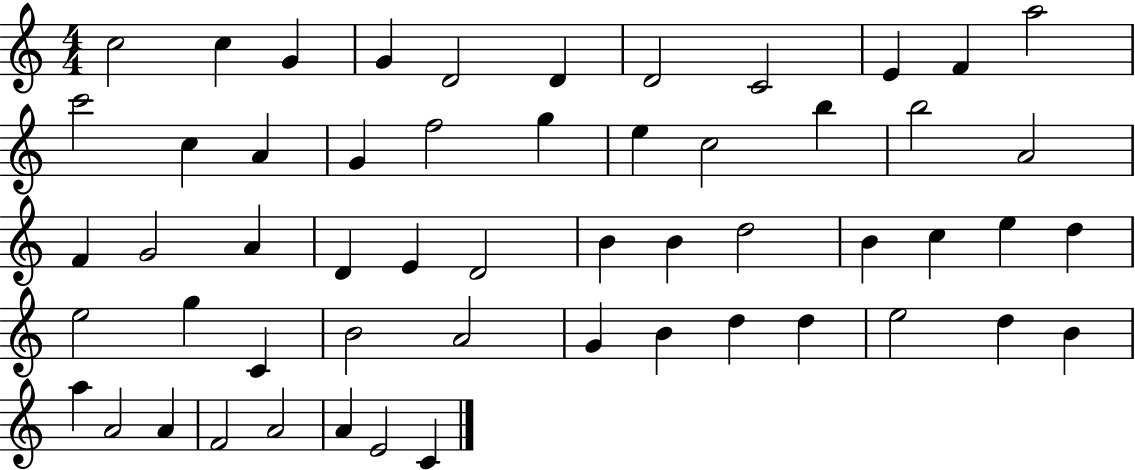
{
  \clef treble
  \numericTimeSignature
  \time 4/4
  \key c \major
  c''2 c''4 g'4 | g'4 d'2 d'4 | d'2 c'2 | e'4 f'4 a''2 | \break c'''2 c''4 a'4 | g'4 f''2 g''4 | e''4 c''2 b''4 | b''2 a'2 | \break f'4 g'2 a'4 | d'4 e'4 d'2 | b'4 b'4 d''2 | b'4 c''4 e''4 d''4 | \break e''2 g''4 c'4 | b'2 a'2 | g'4 b'4 d''4 d''4 | e''2 d''4 b'4 | \break a''4 a'2 a'4 | f'2 a'2 | a'4 e'2 c'4 | \bar "|."
}